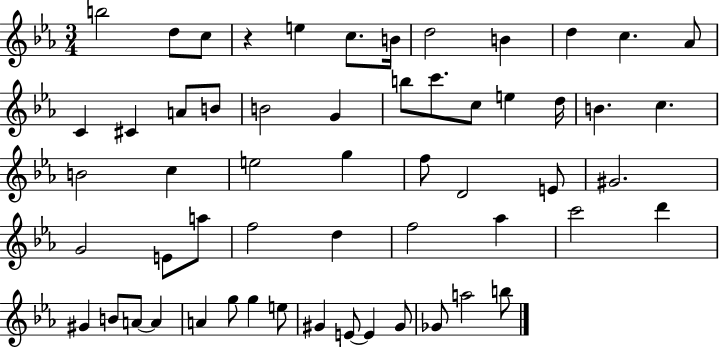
X:1
T:
M:3/4
L:1/8
K:Eb
=b4 d c | z2 =e2 c3/2 =B/2 | d4 =B2 | d2 c3 A |
C2 ^C2 =A =B | =B4 G2 | =b c'3/2 c =e2 d/2 | =B3 c3 |
=B4 c2 | =e4 g2 | f D4 =E | ^G6 |
G4 =E =a | f4 d2 | f4 a2 | c'4 d'2 |
^G2 =B =A- =A2 | =A2 g g2 =e | ^G2 =E- =E2 ^G | _G =a4 =b |]